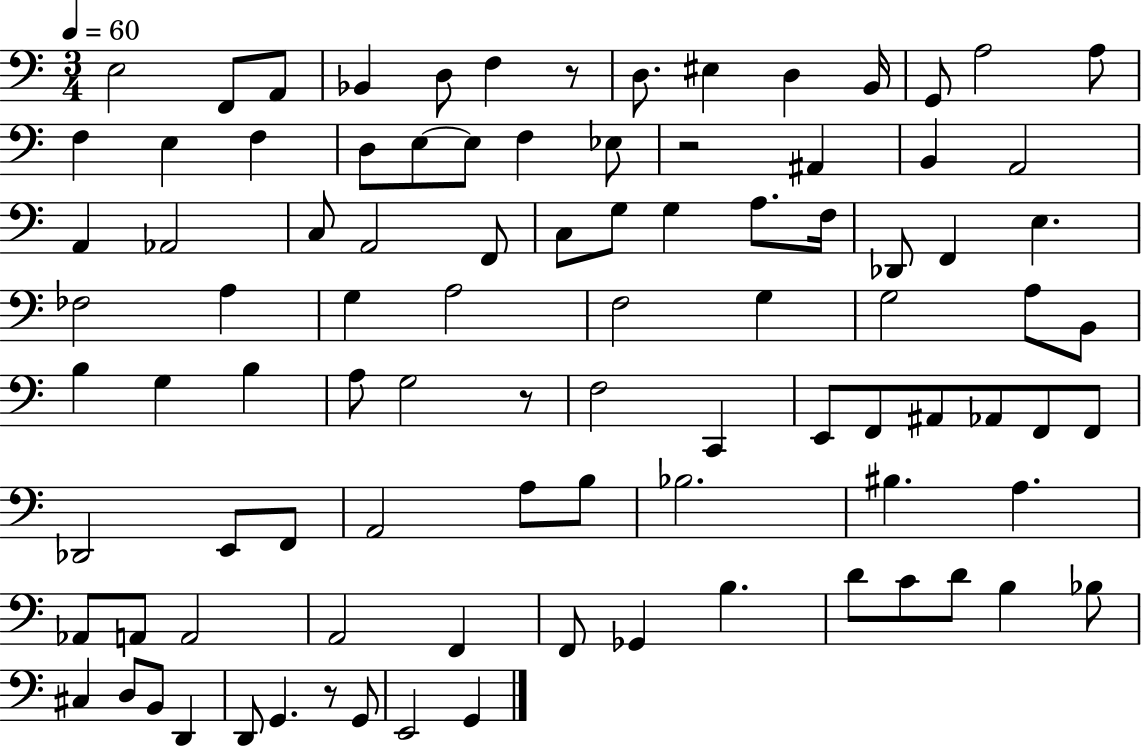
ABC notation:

X:1
T:
M:3/4
L:1/8
Q:1/4=60
K:C clef=bass
E,4 F,, A,, | _B,,2 D, F,2 z | D,3/2 ^E,2 D,2 B,,/2 | G,, A,4 A, |
F,2 E,2 F,2 | D, E,- E, F,2 _E, | z4 ^A,,2 | B,,2 A,,4 |
A,,2 _A,,4 | C, A,,4 F,, | C, G, G,2 A,3/2 F,/2 | _D,, F,,2 E,3 |
_F,4 A,2 | G,2 A,4 | F,4 G,2 | G,4 A, B,, |
B,2 G,2 B,2 | A, G,4 z | F,4 C,,2 | E,, F,, ^A,, _A,, F,, F,, |
_D,,4 E,, F,, | A,,4 A, B, | _B,6 | ^B,3 A,3 |
_A,, =A,, =A,,4 | A,,4 F,,2 | F,, _G,,2 B,3 | D C D B,2 _B, |
^C,2 D, B,, D,,2 | D,, G,,3 z G,, | E,,4 G,,2 |]